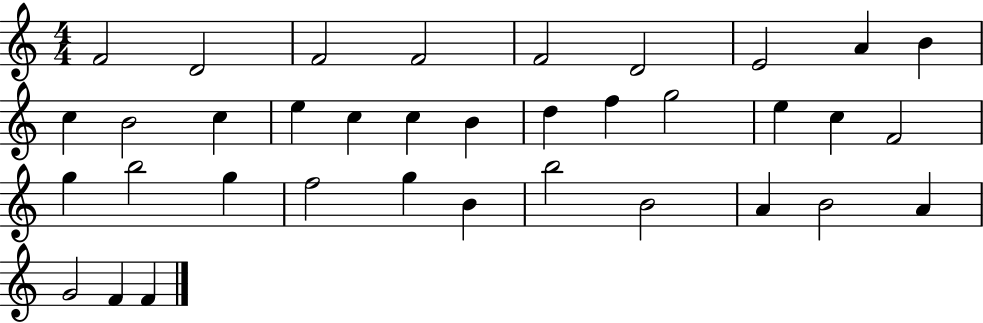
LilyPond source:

{
  \clef treble
  \numericTimeSignature
  \time 4/4
  \key c \major
  f'2 d'2 | f'2 f'2 | f'2 d'2 | e'2 a'4 b'4 | \break c''4 b'2 c''4 | e''4 c''4 c''4 b'4 | d''4 f''4 g''2 | e''4 c''4 f'2 | \break g''4 b''2 g''4 | f''2 g''4 b'4 | b''2 b'2 | a'4 b'2 a'4 | \break g'2 f'4 f'4 | \bar "|."
}